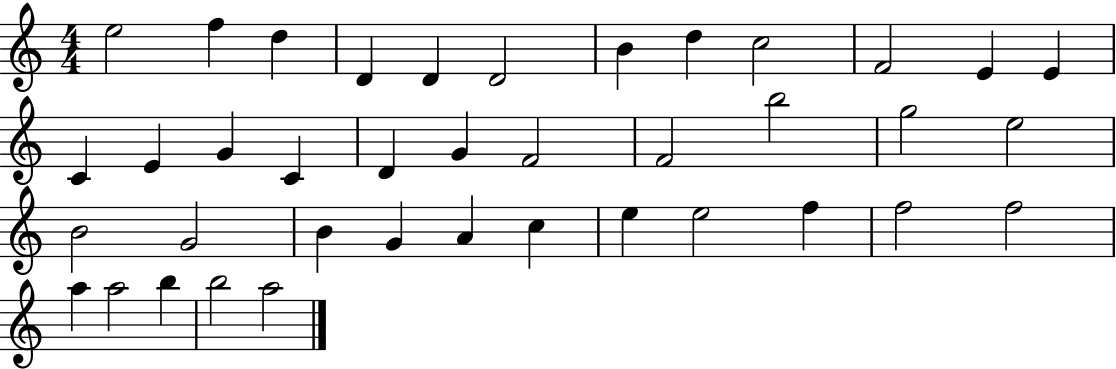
X:1
T:
M:4/4
L:1/8
K:C
e4 f2 d2 | D2 D2 D4 | B2 d2 c4 | F4 E2 E2 |
C2 E2 G2 C2 | D2 G2 F4 | F4 b4 | g4 e4 |
B4 G4 | B2 G2 A2 c2 | e2 e4 f2 | f4 f4 |
a2 a4 b2 | b4 a4 |]